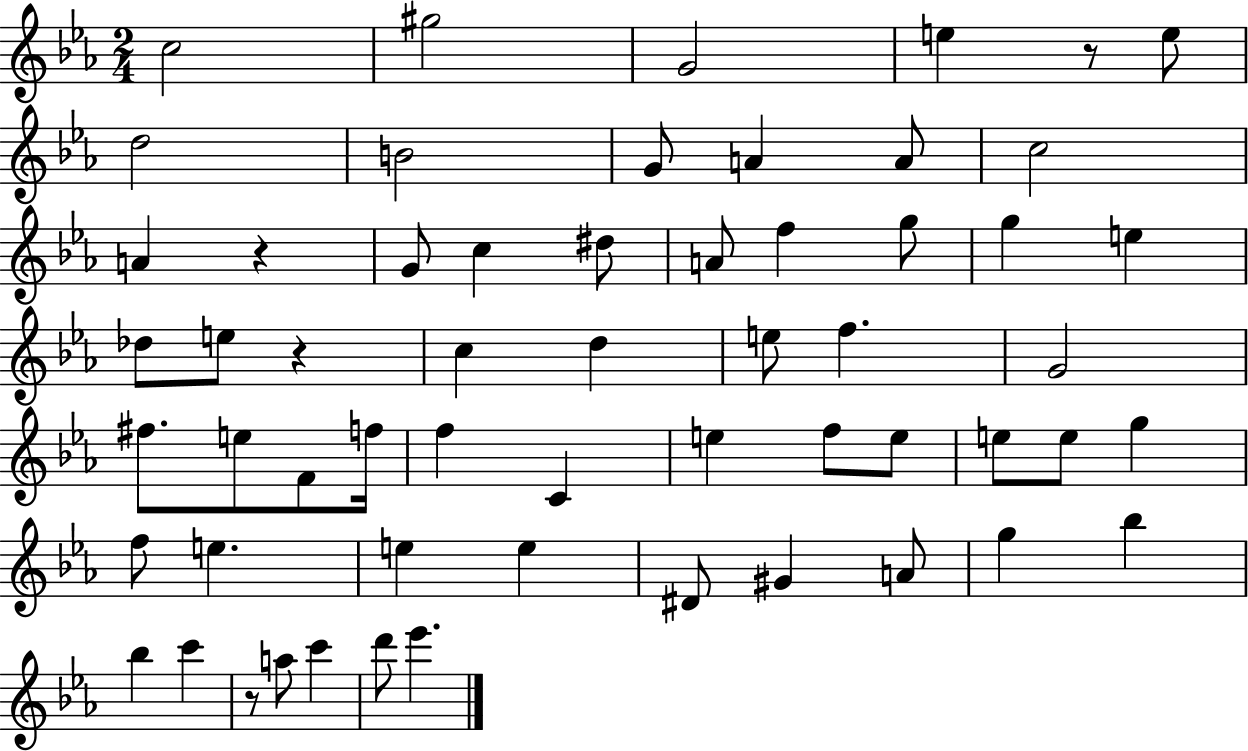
{
  \clef treble
  \numericTimeSignature
  \time 2/4
  \key ees \major
  c''2 | gis''2 | g'2 | e''4 r8 e''8 | \break d''2 | b'2 | g'8 a'4 a'8 | c''2 | \break a'4 r4 | g'8 c''4 dis''8 | a'8 f''4 g''8 | g''4 e''4 | \break des''8 e''8 r4 | c''4 d''4 | e''8 f''4. | g'2 | \break fis''8. e''8 f'8 f''16 | f''4 c'4 | e''4 f''8 e''8 | e''8 e''8 g''4 | \break f''8 e''4. | e''4 e''4 | dis'8 gis'4 a'8 | g''4 bes''4 | \break bes''4 c'''4 | r8 a''8 c'''4 | d'''8 ees'''4. | \bar "|."
}